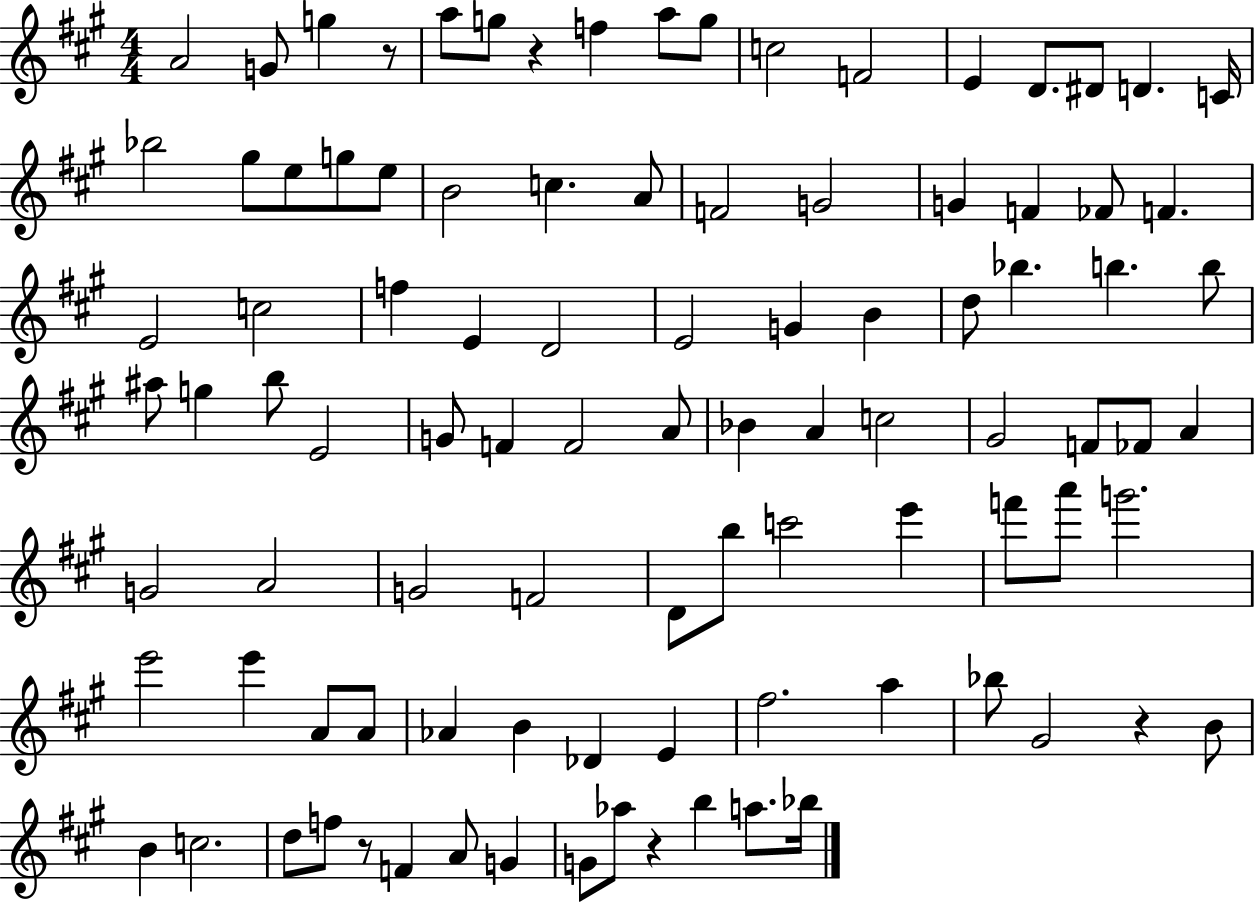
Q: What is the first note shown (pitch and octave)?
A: A4